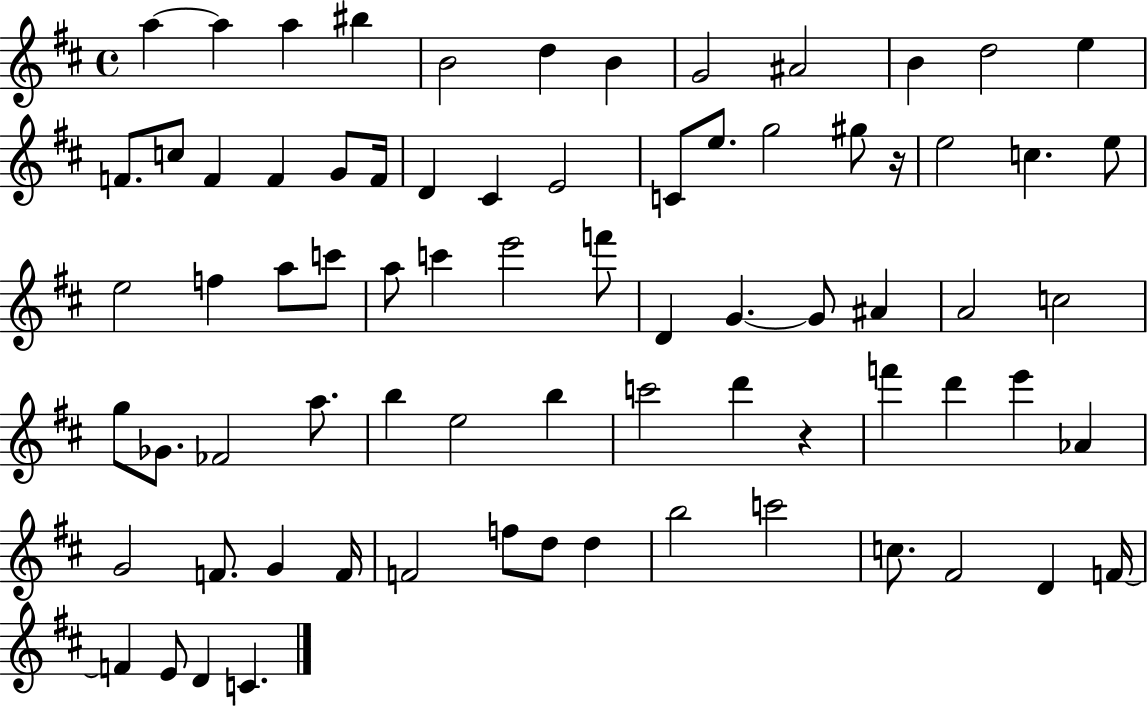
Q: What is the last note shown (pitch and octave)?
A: C4